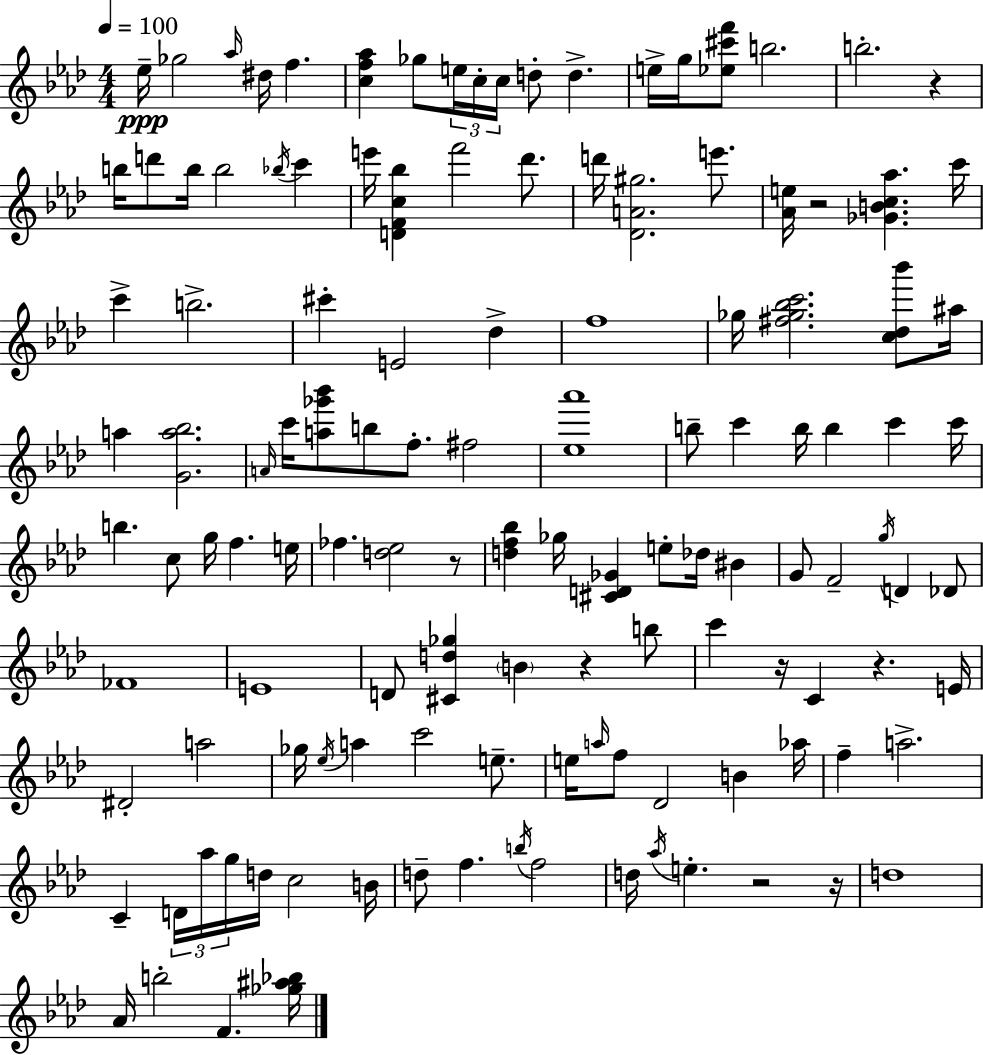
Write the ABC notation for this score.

X:1
T:
M:4/4
L:1/8
Q:1/4=100
K:Fm
!ppp!!tenuto!e/2 _g4 {a/2} ^d/2 f3 | [cfa]2 _g (3=e/2 .c/2 c/2 .=d !accent!=d3 | !accent!=e/2 g/2 [_e^c'f'] =b6 | .=b6 z2 |
=b/2 =d' =b/2 =b4 {/_b/2} c'2 | =e'/2 [=DFcb]2 f'4 _d'3/2 | =d'/2 [_D=A^g]6 =e'3/2 | [A=e]/2 z4 [_G=Bca]3 c'/2 |
!accent!c'2 !accent!=b6 | .^c'2 =E4 !accent!d2 | f8 | _g/2 [^f_gbc']6 [cdb'] ^a/2 |
=a2 [G=ab]6 | {=A/2} c'/2 [=a_g'b'] =b .f3/2 ^f4 | [ea']8 | !tenuto!=b c'2 =b/2 =b2 c'2 c'/2 |
=b3 c g/2 f3 =e/2 | _f3 [=de]4 z | [=dfb]2 _g/2 [^C=D_G]2 .=e _d/2 ^B2 | G !tenuto!F4 {/g/2} =D2 _D |
_F8 | =E8 | =D [^C=d_g]2 =B2 z2 =b | c'2 z/2 C2 z3 =E/2 |
.^D4 =a4 | _g/2 {/e/2} =a2 c'4 !tenuto!=e3/2 | =e/2 {=a/2} f D4 =B2 _a/2 | !tenuto!f2 !accent!=a6 |
!tenuto!C2 (3=D/2 a/2 g/2 =d/2 c4 =B/2 | !tenuto!=d f3 {/=b/2} f4 | =d/2 {/a/2} .=e3 z4 z/2 | =d8 |
A/2 .=b4 F3 [_g^a_b]/2 |]